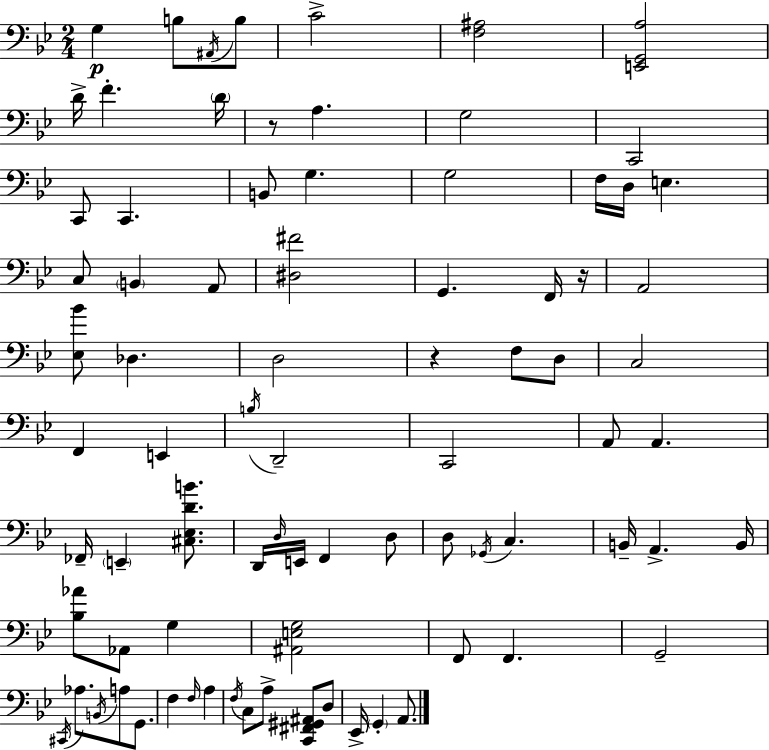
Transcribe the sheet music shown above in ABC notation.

X:1
T:
M:2/4
L:1/8
K:Bb clef=bass
!p!G,2 =B, {/^A,,/2} =B, | !accent!C4 | [F,^A,]4 | [=E,,G,,A,]4 |
!accent!D/2 .F3 D/2 | z A,3 | G,4 | C,,4 |
C,, C,,3 | =B,, G,3 | G,4 | F,/2 D,/2 =E,3 |
C, =B,,2 A,, | [^D,^F]4 | G,,3 F,,/2 z/2 | A,,4 |
[E,B] _D,3 | D,4 | z2 F, D, | C,4 |
F,,2 =E,,2 | {/=B,/2} !tenuto!D,,4 | C,,4 | A,, A,,3 |
!tenuto!_F,,/2 !tenuto!=E,,2 [^C,_E,D=B]3/2 | D,,/2 {D,/2} =E,,/2 F,,2 D, | D, {/_G,,/2} C,3 | !tenuto!=B,,/2 !accent!A,,3 =B,,/2 |
[B,_A] _A,, G,2 | [^A,,=E,G,]4 | F,, F,,3 | !tenuto!G,,4 |
{/^C,,/2} _A,3/2 {/=B,,/2} =A, G,,3/2 | F,2 {F,/2} A,2 | {/F,/2} C, !accent!A, [C,,^F,,^G,,^A,,] D, | !accent!E,,/2 .G,,2 A,,3/2 |]